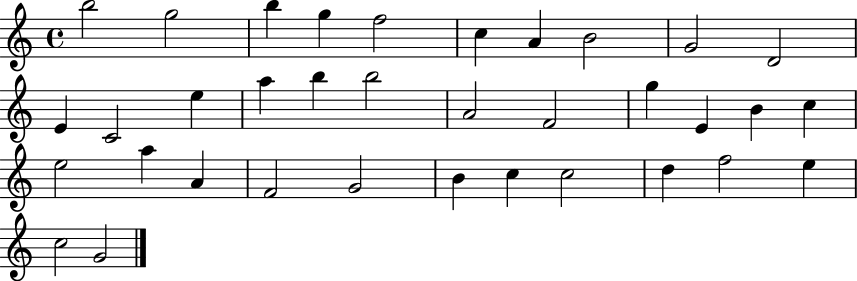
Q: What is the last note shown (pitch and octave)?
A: G4